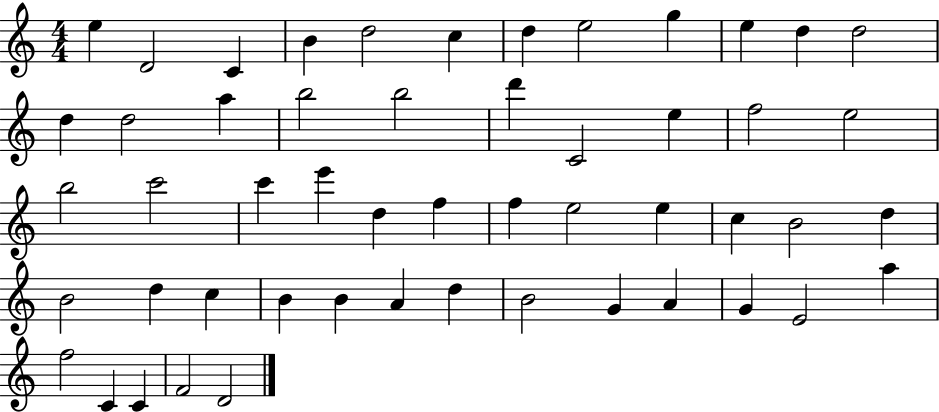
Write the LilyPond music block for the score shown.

{
  \clef treble
  \numericTimeSignature
  \time 4/4
  \key c \major
  e''4 d'2 c'4 | b'4 d''2 c''4 | d''4 e''2 g''4 | e''4 d''4 d''2 | \break d''4 d''2 a''4 | b''2 b''2 | d'''4 c'2 e''4 | f''2 e''2 | \break b''2 c'''2 | c'''4 e'''4 d''4 f''4 | f''4 e''2 e''4 | c''4 b'2 d''4 | \break b'2 d''4 c''4 | b'4 b'4 a'4 d''4 | b'2 g'4 a'4 | g'4 e'2 a''4 | \break f''2 c'4 c'4 | f'2 d'2 | \bar "|."
}